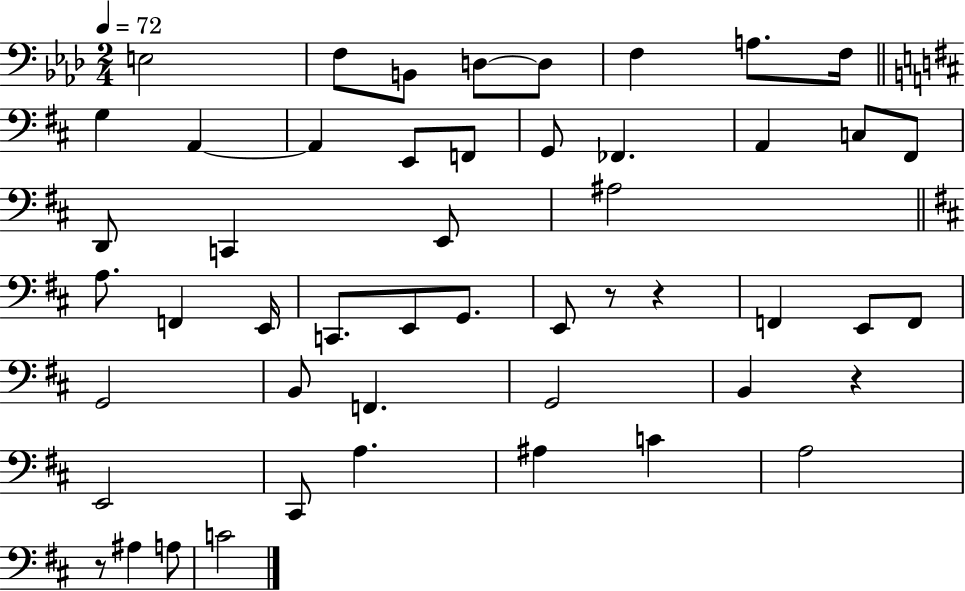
E3/h F3/e B2/e D3/e D3/e F3/q A3/e. F3/s G3/q A2/q A2/q E2/e F2/e G2/e Fb2/q. A2/q C3/e F#2/e D2/e C2/q E2/e A#3/h A3/e. F2/q E2/s C2/e. E2/e G2/e. E2/e R/e R/q F2/q E2/e F2/e G2/h B2/e F2/q. G2/h B2/q R/q E2/h C#2/e A3/q. A#3/q C4/q A3/h R/e A#3/q A3/e C4/h